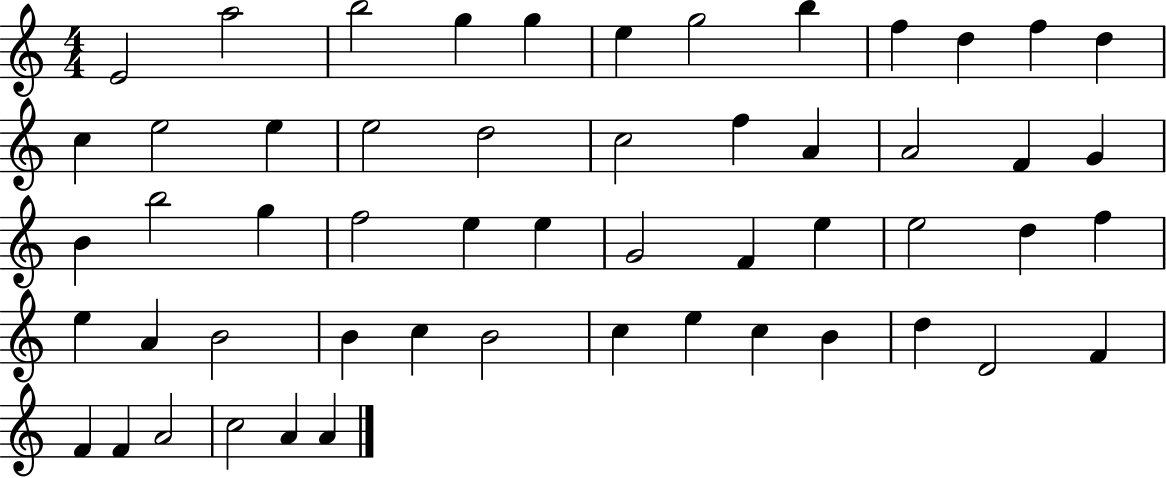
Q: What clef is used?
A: treble